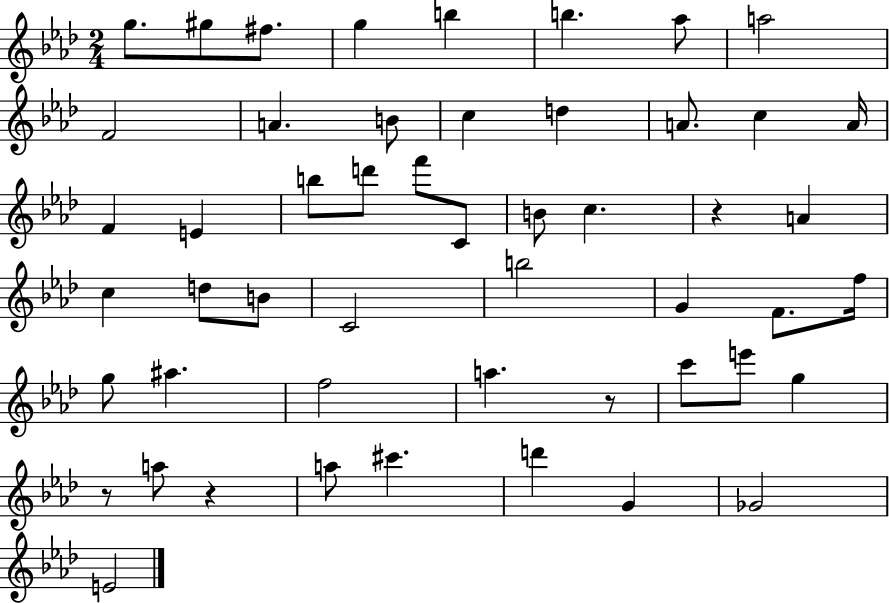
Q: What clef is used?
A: treble